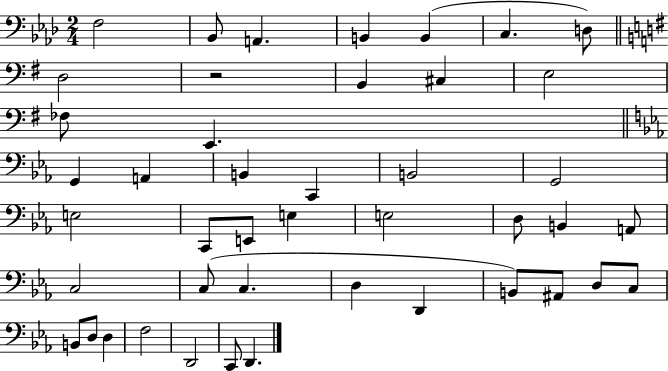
F3/h Bb2/e A2/q. B2/q B2/q C3/q. D3/e D3/h R/h B2/q C#3/q E3/h Fb3/e E2/q. G2/q A2/q B2/q C2/q B2/h G2/h E3/h C2/e E2/e E3/q E3/h D3/e B2/q A2/e C3/h C3/e C3/q. D3/q D2/q B2/e A#2/e D3/e C3/e B2/e D3/e D3/q F3/h D2/h C2/e D2/q.